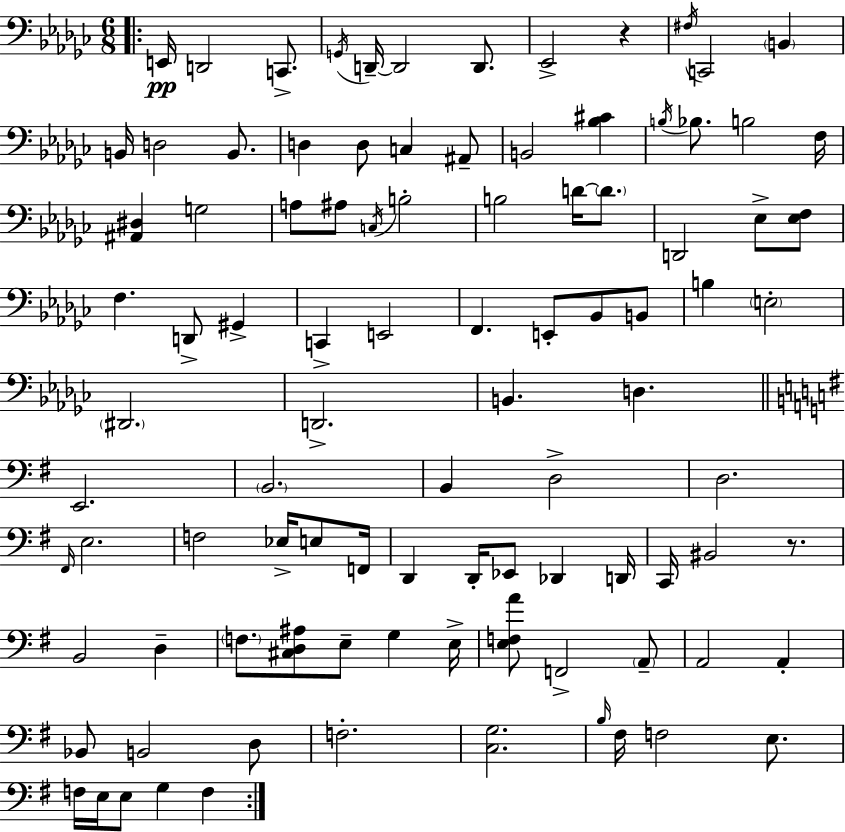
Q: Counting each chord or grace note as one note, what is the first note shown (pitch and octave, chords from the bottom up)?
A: E2